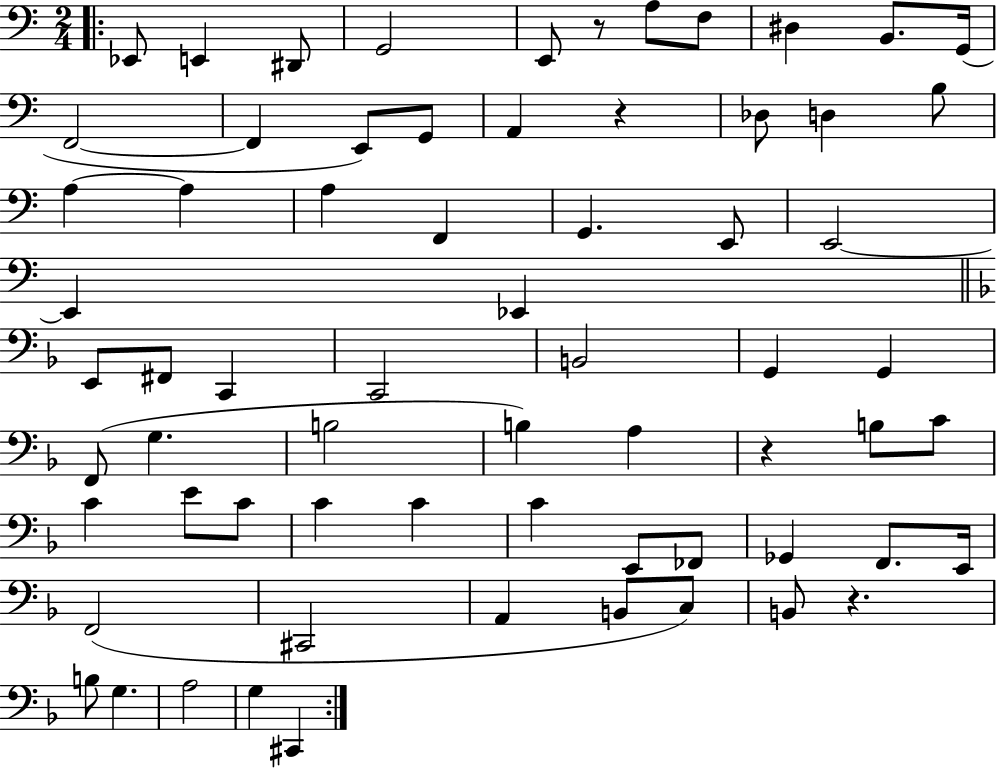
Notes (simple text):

Eb2/e E2/q D#2/e G2/h E2/e R/e A3/e F3/e D#3/q B2/e. G2/s F2/h F2/q E2/e G2/e A2/q R/q Db3/e D3/q B3/e A3/q A3/q A3/q F2/q G2/q. E2/e E2/h E2/q Eb2/q E2/e F#2/e C2/q C2/h B2/h G2/q G2/q F2/e G3/q. B3/h B3/q A3/q R/q B3/e C4/e C4/q E4/e C4/e C4/q C4/q C4/q E2/e Fb2/e Gb2/q F2/e. E2/s F2/h C#2/h A2/q B2/e C3/e B2/e R/q. B3/e G3/q. A3/h G3/q C#2/q